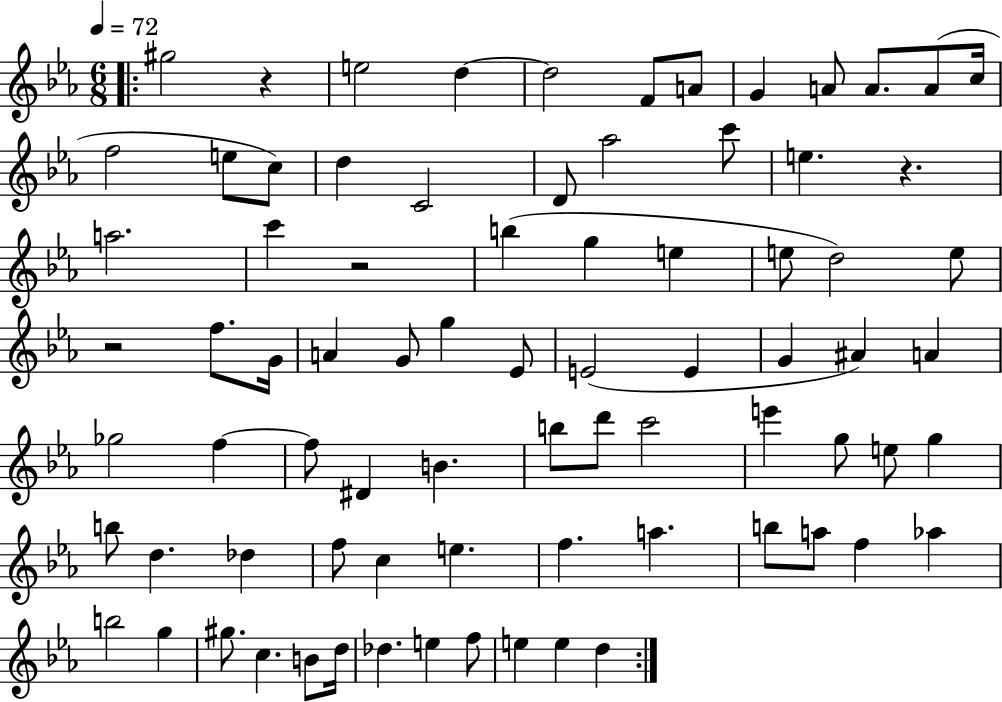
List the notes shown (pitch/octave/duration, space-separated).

G#5/h R/q E5/h D5/q D5/h F4/e A4/e G4/q A4/e A4/e. A4/e C5/s F5/h E5/e C5/e D5/q C4/h D4/e Ab5/h C6/e E5/q. R/q. A5/h. C6/q R/h B5/q G5/q E5/q E5/e D5/h E5/e R/h F5/e. G4/s A4/q G4/e G5/q Eb4/e E4/h E4/q G4/q A#4/q A4/q Gb5/h F5/q F5/e D#4/q B4/q. B5/e D6/e C6/h E6/q G5/e E5/e G5/q B5/e D5/q. Db5/q F5/e C5/q E5/q. F5/q. A5/q. B5/e A5/e F5/q Ab5/q B5/h G5/q G#5/e. C5/q. B4/e D5/s Db5/q. E5/q F5/e E5/q E5/q D5/q